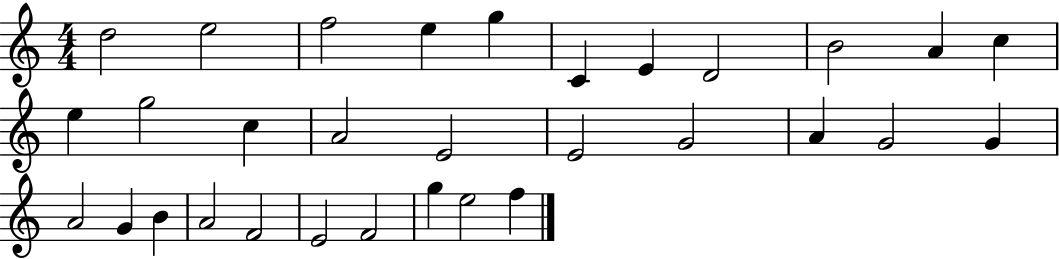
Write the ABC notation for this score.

X:1
T:
M:4/4
L:1/8
K:C
d4 e4 | f4 e2 g2 | C2 E2 D4 | B4 A2 c2 |
e2 g4 c2 | A4 E4 | E4 G4 | A2 G4 G2 |
A4 G2 B2 | A4 F4 | E4 F4 | g2 e4 f2 |]